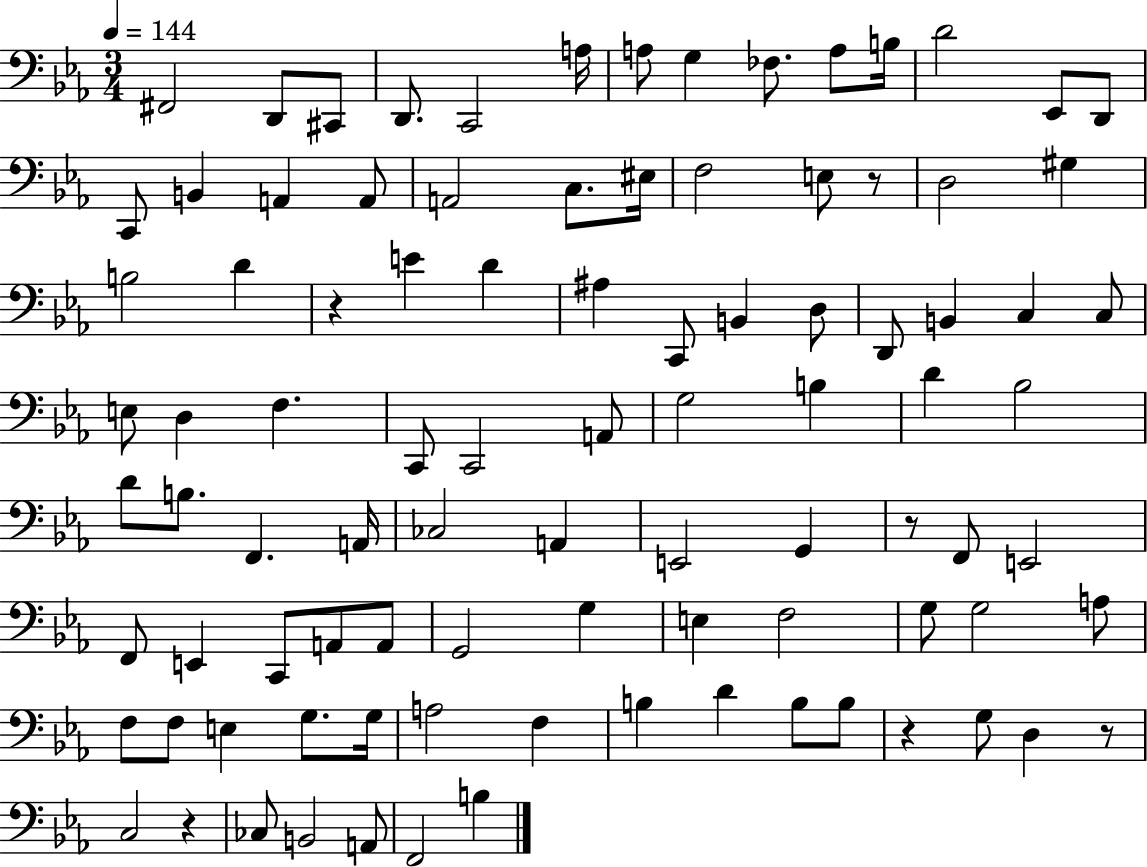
{
  \clef bass
  \numericTimeSignature
  \time 3/4
  \key ees \major
  \tempo 4 = 144
  fis,2 d,8 cis,8 | d,8. c,2 a16 | a8 g4 fes8. a8 b16 | d'2 ees,8 d,8 | \break c,8 b,4 a,4 a,8 | a,2 c8. eis16 | f2 e8 r8 | d2 gis4 | \break b2 d'4 | r4 e'4 d'4 | ais4 c,8 b,4 d8 | d,8 b,4 c4 c8 | \break e8 d4 f4. | c,8 c,2 a,8 | g2 b4 | d'4 bes2 | \break d'8 b8. f,4. a,16 | ces2 a,4 | e,2 g,4 | r8 f,8 e,2 | \break f,8 e,4 c,8 a,8 a,8 | g,2 g4 | e4 f2 | g8 g2 a8 | \break f8 f8 e4 g8. g16 | a2 f4 | b4 d'4 b8 b8 | r4 g8 d4 r8 | \break c2 r4 | ces8 b,2 a,8 | f,2 b4 | \bar "|."
}